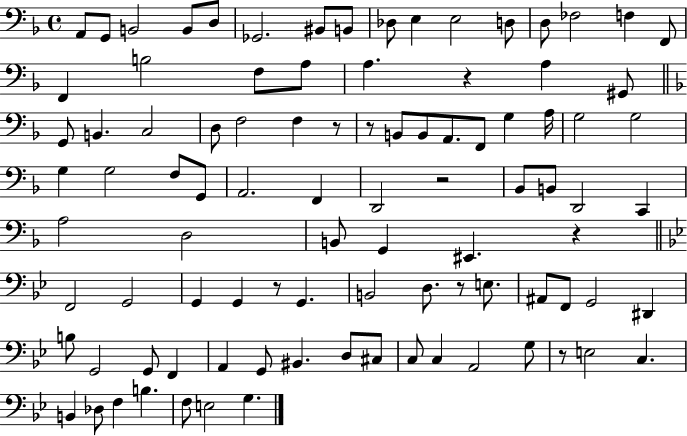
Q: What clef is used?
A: bass